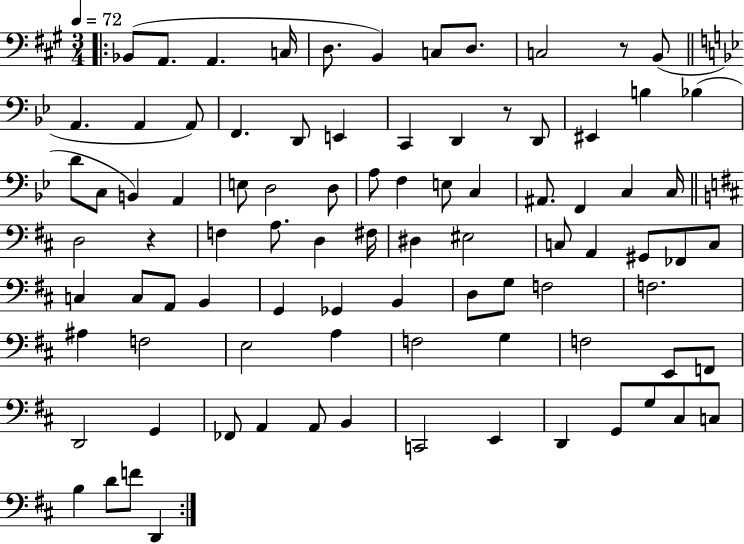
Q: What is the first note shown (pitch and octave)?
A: Bb2